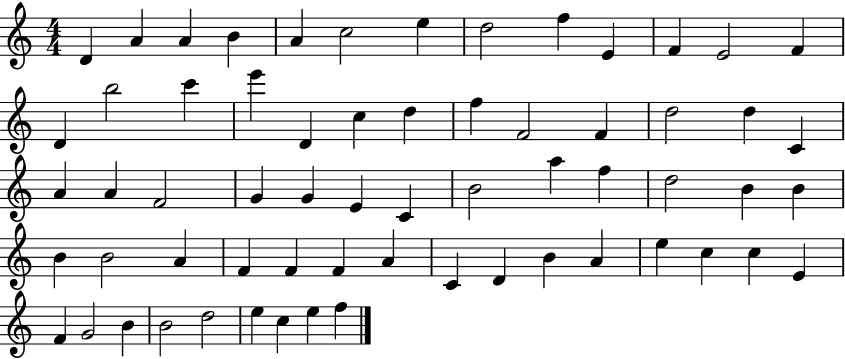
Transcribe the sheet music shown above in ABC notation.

X:1
T:
M:4/4
L:1/8
K:C
D2 A2 A2 B2 | A2 c4 e2 | d4 f2 E2 | F2 E4 F2 |
D2 b4 c'2 | e'2 D2 c2 d2 | f2 F4 F2 | d4 d2 C2 |
A2 A2 F4 | G2 G2 E2 C2 | B4 a2 f2 | d4 B2 B2 |
B2 B4 A2 | F2 F2 F2 A2 | C2 D2 B2 A2 | e2 c2 c2 E2 |
F2 G4 B2 | B4 d4 | e2 c2 e2 f2 |]